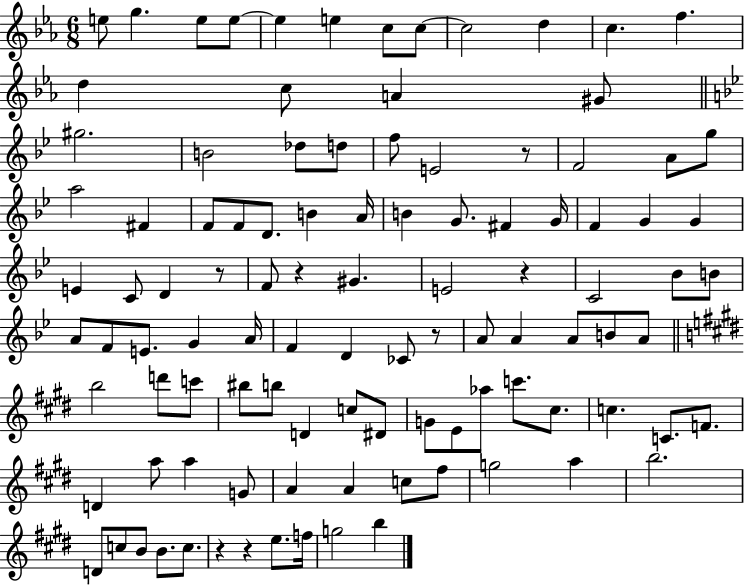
E5/e G5/q. E5/e E5/e E5/q E5/q C5/e C5/e C5/h D5/q C5/q. F5/q. D5/q C5/e A4/q G#4/e G#5/h. B4/h Db5/e D5/e F5/e E4/h R/e F4/h A4/e G5/e A5/h F#4/q F4/e F4/e D4/e. B4/q A4/s B4/q G4/e. F#4/q G4/s F4/q G4/q G4/q E4/q C4/e D4/q R/e F4/e R/q G#4/q. E4/h R/q C4/h Bb4/e B4/e A4/e F4/e E4/e. G4/q A4/s F4/q D4/q Cb4/e R/e A4/e A4/q A4/e B4/e A4/e B5/h D6/e C6/e B#5/e B5/e D4/q C5/e D#4/e G4/e E4/e Ab5/e C6/e. C#5/e. C5/q. C4/e. F4/e. D4/q A5/e A5/q G4/e A4/q A4/q C5/e F#5/e G5/h A5/q B5/h. D4/e C5/e B4/e B4/e. C5/e. R/q R/q E5/e. F5/s G5/h B5/q